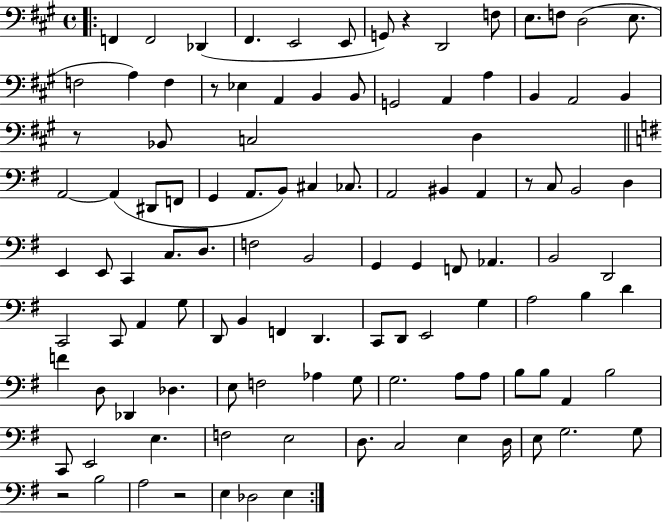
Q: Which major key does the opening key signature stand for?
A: A major